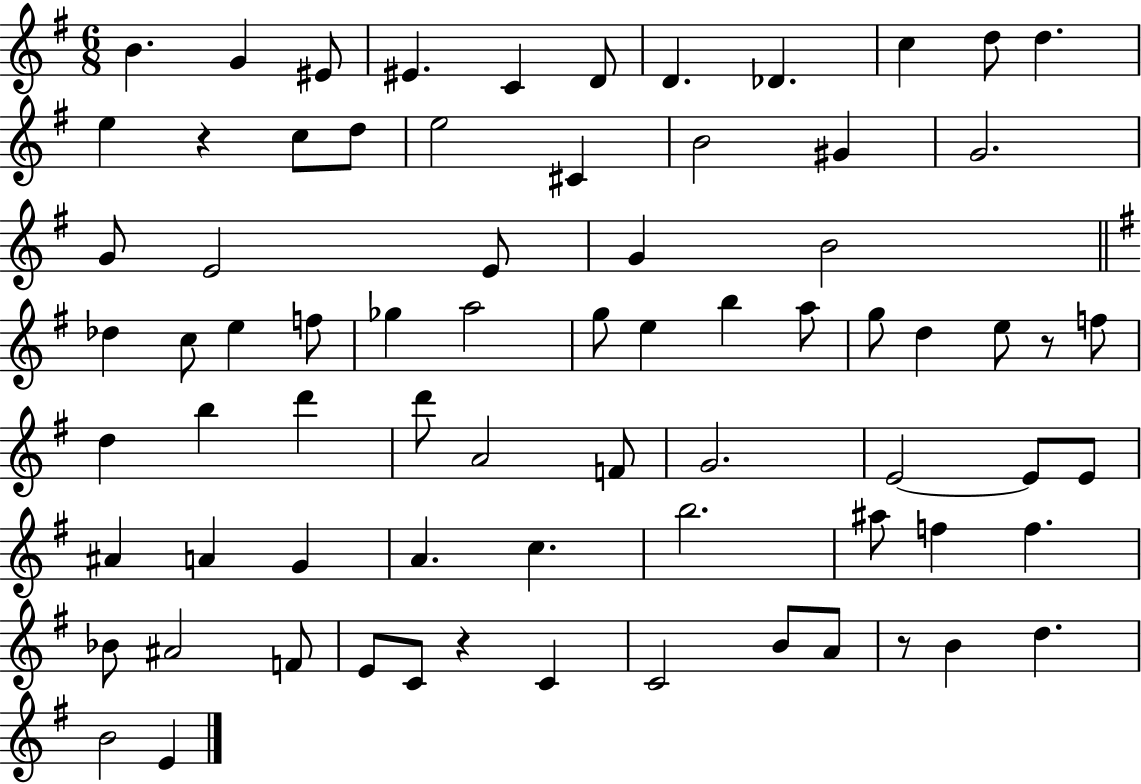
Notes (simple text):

B4/q. G4/q E#4/e E#4/q. C4/q D4/e D4/q. Db4/q. C5/q D5/e D5/q. E5/q R/q C5/e D5/e E5/h C#4/q B4/h G#4/q G4/h. G4/e E4/h E4/e G4/q B4/h Db5/q C5/e E5/q F5/e Gb5/q A5/h G5/e E5/q B5/q A5/e G5/e D5/q E5/e R/e F5/e D5/q B5/q D6/q D6/e A4/h F4/e G4/h. E4/h E4/e E4/e A#4/q A4/q G4/q A4/q. C5/q. B5/h. A#5/e F5/q F5/q. Bb4/e A#4/h F4/e E4/e C4/e R/q C4/q C4/h B4/e A4/e R/e B4/q D5/q. B4/h E4/q